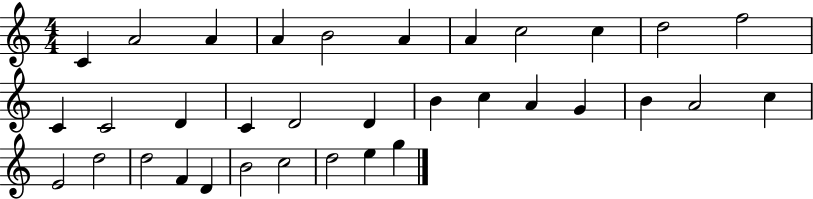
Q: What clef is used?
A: treble